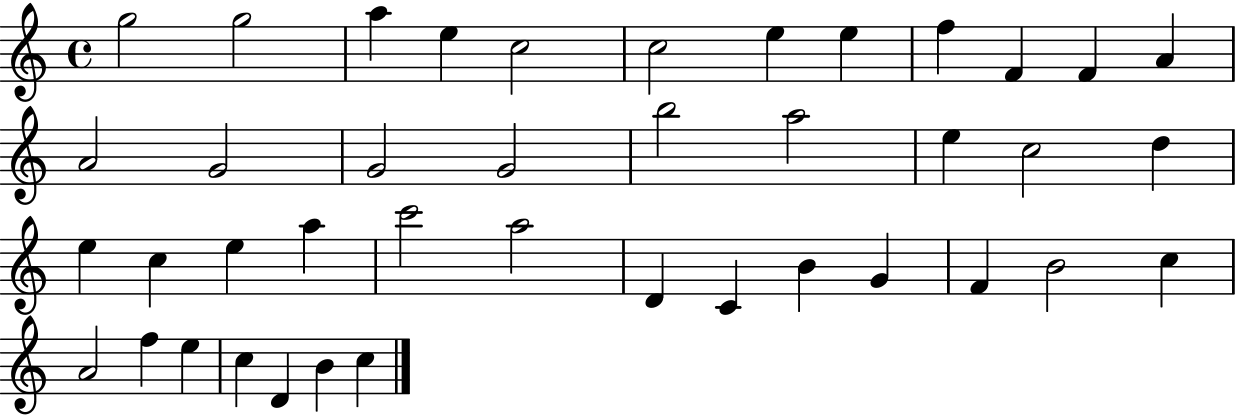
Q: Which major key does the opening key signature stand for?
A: C major